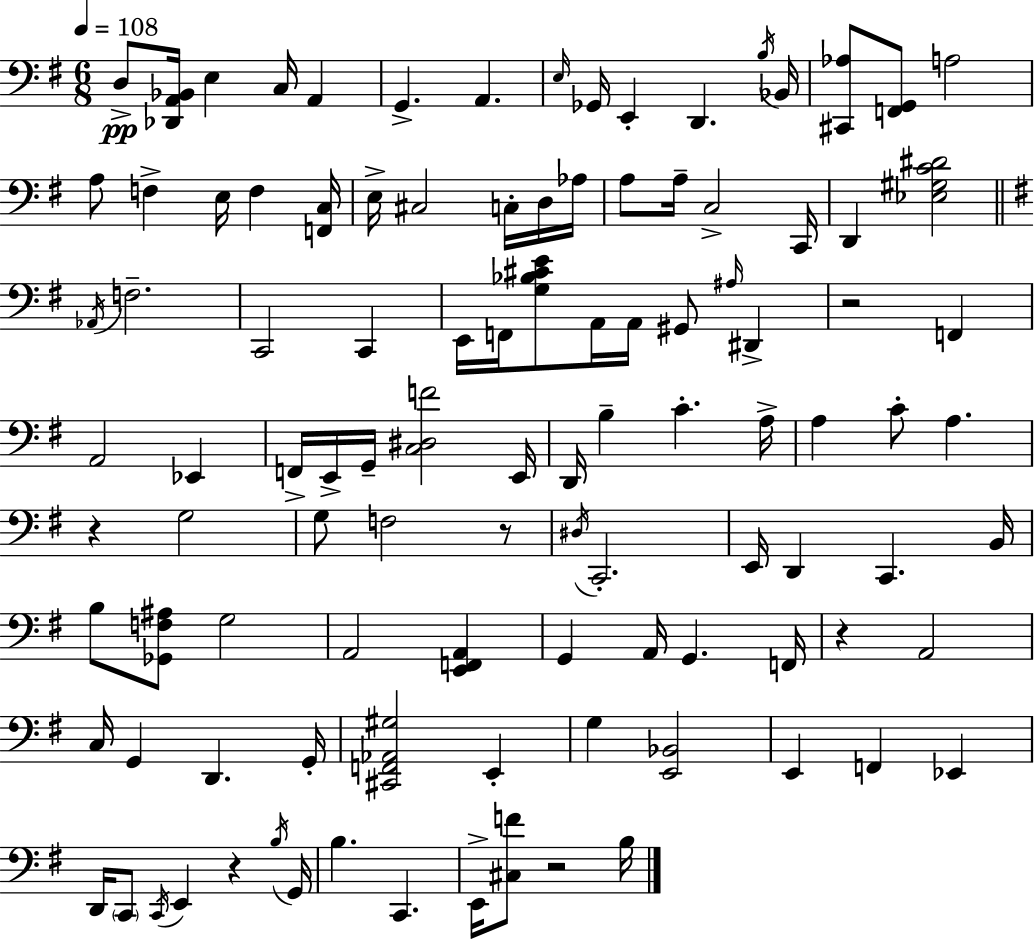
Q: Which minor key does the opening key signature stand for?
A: E minor